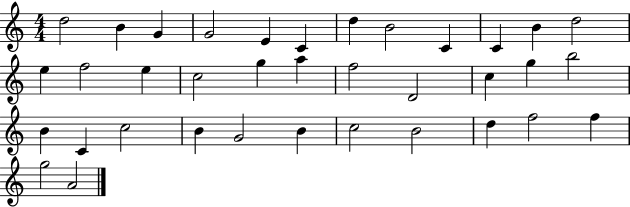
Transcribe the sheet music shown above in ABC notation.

X:1
T:
M:4/4
L:1/8
K:C
d4 B2 G2 | G4 E2 C2 | d2 B4 C2 | C2 B2 d4 |
e2 f4 e2 | c4 g2 a2 | f4 D4 | c2 g2 b4 |
B2 C2 c4 | B2 G4 B2 | c4 B4 | d2 f4 f2 |
g4 A4 |]